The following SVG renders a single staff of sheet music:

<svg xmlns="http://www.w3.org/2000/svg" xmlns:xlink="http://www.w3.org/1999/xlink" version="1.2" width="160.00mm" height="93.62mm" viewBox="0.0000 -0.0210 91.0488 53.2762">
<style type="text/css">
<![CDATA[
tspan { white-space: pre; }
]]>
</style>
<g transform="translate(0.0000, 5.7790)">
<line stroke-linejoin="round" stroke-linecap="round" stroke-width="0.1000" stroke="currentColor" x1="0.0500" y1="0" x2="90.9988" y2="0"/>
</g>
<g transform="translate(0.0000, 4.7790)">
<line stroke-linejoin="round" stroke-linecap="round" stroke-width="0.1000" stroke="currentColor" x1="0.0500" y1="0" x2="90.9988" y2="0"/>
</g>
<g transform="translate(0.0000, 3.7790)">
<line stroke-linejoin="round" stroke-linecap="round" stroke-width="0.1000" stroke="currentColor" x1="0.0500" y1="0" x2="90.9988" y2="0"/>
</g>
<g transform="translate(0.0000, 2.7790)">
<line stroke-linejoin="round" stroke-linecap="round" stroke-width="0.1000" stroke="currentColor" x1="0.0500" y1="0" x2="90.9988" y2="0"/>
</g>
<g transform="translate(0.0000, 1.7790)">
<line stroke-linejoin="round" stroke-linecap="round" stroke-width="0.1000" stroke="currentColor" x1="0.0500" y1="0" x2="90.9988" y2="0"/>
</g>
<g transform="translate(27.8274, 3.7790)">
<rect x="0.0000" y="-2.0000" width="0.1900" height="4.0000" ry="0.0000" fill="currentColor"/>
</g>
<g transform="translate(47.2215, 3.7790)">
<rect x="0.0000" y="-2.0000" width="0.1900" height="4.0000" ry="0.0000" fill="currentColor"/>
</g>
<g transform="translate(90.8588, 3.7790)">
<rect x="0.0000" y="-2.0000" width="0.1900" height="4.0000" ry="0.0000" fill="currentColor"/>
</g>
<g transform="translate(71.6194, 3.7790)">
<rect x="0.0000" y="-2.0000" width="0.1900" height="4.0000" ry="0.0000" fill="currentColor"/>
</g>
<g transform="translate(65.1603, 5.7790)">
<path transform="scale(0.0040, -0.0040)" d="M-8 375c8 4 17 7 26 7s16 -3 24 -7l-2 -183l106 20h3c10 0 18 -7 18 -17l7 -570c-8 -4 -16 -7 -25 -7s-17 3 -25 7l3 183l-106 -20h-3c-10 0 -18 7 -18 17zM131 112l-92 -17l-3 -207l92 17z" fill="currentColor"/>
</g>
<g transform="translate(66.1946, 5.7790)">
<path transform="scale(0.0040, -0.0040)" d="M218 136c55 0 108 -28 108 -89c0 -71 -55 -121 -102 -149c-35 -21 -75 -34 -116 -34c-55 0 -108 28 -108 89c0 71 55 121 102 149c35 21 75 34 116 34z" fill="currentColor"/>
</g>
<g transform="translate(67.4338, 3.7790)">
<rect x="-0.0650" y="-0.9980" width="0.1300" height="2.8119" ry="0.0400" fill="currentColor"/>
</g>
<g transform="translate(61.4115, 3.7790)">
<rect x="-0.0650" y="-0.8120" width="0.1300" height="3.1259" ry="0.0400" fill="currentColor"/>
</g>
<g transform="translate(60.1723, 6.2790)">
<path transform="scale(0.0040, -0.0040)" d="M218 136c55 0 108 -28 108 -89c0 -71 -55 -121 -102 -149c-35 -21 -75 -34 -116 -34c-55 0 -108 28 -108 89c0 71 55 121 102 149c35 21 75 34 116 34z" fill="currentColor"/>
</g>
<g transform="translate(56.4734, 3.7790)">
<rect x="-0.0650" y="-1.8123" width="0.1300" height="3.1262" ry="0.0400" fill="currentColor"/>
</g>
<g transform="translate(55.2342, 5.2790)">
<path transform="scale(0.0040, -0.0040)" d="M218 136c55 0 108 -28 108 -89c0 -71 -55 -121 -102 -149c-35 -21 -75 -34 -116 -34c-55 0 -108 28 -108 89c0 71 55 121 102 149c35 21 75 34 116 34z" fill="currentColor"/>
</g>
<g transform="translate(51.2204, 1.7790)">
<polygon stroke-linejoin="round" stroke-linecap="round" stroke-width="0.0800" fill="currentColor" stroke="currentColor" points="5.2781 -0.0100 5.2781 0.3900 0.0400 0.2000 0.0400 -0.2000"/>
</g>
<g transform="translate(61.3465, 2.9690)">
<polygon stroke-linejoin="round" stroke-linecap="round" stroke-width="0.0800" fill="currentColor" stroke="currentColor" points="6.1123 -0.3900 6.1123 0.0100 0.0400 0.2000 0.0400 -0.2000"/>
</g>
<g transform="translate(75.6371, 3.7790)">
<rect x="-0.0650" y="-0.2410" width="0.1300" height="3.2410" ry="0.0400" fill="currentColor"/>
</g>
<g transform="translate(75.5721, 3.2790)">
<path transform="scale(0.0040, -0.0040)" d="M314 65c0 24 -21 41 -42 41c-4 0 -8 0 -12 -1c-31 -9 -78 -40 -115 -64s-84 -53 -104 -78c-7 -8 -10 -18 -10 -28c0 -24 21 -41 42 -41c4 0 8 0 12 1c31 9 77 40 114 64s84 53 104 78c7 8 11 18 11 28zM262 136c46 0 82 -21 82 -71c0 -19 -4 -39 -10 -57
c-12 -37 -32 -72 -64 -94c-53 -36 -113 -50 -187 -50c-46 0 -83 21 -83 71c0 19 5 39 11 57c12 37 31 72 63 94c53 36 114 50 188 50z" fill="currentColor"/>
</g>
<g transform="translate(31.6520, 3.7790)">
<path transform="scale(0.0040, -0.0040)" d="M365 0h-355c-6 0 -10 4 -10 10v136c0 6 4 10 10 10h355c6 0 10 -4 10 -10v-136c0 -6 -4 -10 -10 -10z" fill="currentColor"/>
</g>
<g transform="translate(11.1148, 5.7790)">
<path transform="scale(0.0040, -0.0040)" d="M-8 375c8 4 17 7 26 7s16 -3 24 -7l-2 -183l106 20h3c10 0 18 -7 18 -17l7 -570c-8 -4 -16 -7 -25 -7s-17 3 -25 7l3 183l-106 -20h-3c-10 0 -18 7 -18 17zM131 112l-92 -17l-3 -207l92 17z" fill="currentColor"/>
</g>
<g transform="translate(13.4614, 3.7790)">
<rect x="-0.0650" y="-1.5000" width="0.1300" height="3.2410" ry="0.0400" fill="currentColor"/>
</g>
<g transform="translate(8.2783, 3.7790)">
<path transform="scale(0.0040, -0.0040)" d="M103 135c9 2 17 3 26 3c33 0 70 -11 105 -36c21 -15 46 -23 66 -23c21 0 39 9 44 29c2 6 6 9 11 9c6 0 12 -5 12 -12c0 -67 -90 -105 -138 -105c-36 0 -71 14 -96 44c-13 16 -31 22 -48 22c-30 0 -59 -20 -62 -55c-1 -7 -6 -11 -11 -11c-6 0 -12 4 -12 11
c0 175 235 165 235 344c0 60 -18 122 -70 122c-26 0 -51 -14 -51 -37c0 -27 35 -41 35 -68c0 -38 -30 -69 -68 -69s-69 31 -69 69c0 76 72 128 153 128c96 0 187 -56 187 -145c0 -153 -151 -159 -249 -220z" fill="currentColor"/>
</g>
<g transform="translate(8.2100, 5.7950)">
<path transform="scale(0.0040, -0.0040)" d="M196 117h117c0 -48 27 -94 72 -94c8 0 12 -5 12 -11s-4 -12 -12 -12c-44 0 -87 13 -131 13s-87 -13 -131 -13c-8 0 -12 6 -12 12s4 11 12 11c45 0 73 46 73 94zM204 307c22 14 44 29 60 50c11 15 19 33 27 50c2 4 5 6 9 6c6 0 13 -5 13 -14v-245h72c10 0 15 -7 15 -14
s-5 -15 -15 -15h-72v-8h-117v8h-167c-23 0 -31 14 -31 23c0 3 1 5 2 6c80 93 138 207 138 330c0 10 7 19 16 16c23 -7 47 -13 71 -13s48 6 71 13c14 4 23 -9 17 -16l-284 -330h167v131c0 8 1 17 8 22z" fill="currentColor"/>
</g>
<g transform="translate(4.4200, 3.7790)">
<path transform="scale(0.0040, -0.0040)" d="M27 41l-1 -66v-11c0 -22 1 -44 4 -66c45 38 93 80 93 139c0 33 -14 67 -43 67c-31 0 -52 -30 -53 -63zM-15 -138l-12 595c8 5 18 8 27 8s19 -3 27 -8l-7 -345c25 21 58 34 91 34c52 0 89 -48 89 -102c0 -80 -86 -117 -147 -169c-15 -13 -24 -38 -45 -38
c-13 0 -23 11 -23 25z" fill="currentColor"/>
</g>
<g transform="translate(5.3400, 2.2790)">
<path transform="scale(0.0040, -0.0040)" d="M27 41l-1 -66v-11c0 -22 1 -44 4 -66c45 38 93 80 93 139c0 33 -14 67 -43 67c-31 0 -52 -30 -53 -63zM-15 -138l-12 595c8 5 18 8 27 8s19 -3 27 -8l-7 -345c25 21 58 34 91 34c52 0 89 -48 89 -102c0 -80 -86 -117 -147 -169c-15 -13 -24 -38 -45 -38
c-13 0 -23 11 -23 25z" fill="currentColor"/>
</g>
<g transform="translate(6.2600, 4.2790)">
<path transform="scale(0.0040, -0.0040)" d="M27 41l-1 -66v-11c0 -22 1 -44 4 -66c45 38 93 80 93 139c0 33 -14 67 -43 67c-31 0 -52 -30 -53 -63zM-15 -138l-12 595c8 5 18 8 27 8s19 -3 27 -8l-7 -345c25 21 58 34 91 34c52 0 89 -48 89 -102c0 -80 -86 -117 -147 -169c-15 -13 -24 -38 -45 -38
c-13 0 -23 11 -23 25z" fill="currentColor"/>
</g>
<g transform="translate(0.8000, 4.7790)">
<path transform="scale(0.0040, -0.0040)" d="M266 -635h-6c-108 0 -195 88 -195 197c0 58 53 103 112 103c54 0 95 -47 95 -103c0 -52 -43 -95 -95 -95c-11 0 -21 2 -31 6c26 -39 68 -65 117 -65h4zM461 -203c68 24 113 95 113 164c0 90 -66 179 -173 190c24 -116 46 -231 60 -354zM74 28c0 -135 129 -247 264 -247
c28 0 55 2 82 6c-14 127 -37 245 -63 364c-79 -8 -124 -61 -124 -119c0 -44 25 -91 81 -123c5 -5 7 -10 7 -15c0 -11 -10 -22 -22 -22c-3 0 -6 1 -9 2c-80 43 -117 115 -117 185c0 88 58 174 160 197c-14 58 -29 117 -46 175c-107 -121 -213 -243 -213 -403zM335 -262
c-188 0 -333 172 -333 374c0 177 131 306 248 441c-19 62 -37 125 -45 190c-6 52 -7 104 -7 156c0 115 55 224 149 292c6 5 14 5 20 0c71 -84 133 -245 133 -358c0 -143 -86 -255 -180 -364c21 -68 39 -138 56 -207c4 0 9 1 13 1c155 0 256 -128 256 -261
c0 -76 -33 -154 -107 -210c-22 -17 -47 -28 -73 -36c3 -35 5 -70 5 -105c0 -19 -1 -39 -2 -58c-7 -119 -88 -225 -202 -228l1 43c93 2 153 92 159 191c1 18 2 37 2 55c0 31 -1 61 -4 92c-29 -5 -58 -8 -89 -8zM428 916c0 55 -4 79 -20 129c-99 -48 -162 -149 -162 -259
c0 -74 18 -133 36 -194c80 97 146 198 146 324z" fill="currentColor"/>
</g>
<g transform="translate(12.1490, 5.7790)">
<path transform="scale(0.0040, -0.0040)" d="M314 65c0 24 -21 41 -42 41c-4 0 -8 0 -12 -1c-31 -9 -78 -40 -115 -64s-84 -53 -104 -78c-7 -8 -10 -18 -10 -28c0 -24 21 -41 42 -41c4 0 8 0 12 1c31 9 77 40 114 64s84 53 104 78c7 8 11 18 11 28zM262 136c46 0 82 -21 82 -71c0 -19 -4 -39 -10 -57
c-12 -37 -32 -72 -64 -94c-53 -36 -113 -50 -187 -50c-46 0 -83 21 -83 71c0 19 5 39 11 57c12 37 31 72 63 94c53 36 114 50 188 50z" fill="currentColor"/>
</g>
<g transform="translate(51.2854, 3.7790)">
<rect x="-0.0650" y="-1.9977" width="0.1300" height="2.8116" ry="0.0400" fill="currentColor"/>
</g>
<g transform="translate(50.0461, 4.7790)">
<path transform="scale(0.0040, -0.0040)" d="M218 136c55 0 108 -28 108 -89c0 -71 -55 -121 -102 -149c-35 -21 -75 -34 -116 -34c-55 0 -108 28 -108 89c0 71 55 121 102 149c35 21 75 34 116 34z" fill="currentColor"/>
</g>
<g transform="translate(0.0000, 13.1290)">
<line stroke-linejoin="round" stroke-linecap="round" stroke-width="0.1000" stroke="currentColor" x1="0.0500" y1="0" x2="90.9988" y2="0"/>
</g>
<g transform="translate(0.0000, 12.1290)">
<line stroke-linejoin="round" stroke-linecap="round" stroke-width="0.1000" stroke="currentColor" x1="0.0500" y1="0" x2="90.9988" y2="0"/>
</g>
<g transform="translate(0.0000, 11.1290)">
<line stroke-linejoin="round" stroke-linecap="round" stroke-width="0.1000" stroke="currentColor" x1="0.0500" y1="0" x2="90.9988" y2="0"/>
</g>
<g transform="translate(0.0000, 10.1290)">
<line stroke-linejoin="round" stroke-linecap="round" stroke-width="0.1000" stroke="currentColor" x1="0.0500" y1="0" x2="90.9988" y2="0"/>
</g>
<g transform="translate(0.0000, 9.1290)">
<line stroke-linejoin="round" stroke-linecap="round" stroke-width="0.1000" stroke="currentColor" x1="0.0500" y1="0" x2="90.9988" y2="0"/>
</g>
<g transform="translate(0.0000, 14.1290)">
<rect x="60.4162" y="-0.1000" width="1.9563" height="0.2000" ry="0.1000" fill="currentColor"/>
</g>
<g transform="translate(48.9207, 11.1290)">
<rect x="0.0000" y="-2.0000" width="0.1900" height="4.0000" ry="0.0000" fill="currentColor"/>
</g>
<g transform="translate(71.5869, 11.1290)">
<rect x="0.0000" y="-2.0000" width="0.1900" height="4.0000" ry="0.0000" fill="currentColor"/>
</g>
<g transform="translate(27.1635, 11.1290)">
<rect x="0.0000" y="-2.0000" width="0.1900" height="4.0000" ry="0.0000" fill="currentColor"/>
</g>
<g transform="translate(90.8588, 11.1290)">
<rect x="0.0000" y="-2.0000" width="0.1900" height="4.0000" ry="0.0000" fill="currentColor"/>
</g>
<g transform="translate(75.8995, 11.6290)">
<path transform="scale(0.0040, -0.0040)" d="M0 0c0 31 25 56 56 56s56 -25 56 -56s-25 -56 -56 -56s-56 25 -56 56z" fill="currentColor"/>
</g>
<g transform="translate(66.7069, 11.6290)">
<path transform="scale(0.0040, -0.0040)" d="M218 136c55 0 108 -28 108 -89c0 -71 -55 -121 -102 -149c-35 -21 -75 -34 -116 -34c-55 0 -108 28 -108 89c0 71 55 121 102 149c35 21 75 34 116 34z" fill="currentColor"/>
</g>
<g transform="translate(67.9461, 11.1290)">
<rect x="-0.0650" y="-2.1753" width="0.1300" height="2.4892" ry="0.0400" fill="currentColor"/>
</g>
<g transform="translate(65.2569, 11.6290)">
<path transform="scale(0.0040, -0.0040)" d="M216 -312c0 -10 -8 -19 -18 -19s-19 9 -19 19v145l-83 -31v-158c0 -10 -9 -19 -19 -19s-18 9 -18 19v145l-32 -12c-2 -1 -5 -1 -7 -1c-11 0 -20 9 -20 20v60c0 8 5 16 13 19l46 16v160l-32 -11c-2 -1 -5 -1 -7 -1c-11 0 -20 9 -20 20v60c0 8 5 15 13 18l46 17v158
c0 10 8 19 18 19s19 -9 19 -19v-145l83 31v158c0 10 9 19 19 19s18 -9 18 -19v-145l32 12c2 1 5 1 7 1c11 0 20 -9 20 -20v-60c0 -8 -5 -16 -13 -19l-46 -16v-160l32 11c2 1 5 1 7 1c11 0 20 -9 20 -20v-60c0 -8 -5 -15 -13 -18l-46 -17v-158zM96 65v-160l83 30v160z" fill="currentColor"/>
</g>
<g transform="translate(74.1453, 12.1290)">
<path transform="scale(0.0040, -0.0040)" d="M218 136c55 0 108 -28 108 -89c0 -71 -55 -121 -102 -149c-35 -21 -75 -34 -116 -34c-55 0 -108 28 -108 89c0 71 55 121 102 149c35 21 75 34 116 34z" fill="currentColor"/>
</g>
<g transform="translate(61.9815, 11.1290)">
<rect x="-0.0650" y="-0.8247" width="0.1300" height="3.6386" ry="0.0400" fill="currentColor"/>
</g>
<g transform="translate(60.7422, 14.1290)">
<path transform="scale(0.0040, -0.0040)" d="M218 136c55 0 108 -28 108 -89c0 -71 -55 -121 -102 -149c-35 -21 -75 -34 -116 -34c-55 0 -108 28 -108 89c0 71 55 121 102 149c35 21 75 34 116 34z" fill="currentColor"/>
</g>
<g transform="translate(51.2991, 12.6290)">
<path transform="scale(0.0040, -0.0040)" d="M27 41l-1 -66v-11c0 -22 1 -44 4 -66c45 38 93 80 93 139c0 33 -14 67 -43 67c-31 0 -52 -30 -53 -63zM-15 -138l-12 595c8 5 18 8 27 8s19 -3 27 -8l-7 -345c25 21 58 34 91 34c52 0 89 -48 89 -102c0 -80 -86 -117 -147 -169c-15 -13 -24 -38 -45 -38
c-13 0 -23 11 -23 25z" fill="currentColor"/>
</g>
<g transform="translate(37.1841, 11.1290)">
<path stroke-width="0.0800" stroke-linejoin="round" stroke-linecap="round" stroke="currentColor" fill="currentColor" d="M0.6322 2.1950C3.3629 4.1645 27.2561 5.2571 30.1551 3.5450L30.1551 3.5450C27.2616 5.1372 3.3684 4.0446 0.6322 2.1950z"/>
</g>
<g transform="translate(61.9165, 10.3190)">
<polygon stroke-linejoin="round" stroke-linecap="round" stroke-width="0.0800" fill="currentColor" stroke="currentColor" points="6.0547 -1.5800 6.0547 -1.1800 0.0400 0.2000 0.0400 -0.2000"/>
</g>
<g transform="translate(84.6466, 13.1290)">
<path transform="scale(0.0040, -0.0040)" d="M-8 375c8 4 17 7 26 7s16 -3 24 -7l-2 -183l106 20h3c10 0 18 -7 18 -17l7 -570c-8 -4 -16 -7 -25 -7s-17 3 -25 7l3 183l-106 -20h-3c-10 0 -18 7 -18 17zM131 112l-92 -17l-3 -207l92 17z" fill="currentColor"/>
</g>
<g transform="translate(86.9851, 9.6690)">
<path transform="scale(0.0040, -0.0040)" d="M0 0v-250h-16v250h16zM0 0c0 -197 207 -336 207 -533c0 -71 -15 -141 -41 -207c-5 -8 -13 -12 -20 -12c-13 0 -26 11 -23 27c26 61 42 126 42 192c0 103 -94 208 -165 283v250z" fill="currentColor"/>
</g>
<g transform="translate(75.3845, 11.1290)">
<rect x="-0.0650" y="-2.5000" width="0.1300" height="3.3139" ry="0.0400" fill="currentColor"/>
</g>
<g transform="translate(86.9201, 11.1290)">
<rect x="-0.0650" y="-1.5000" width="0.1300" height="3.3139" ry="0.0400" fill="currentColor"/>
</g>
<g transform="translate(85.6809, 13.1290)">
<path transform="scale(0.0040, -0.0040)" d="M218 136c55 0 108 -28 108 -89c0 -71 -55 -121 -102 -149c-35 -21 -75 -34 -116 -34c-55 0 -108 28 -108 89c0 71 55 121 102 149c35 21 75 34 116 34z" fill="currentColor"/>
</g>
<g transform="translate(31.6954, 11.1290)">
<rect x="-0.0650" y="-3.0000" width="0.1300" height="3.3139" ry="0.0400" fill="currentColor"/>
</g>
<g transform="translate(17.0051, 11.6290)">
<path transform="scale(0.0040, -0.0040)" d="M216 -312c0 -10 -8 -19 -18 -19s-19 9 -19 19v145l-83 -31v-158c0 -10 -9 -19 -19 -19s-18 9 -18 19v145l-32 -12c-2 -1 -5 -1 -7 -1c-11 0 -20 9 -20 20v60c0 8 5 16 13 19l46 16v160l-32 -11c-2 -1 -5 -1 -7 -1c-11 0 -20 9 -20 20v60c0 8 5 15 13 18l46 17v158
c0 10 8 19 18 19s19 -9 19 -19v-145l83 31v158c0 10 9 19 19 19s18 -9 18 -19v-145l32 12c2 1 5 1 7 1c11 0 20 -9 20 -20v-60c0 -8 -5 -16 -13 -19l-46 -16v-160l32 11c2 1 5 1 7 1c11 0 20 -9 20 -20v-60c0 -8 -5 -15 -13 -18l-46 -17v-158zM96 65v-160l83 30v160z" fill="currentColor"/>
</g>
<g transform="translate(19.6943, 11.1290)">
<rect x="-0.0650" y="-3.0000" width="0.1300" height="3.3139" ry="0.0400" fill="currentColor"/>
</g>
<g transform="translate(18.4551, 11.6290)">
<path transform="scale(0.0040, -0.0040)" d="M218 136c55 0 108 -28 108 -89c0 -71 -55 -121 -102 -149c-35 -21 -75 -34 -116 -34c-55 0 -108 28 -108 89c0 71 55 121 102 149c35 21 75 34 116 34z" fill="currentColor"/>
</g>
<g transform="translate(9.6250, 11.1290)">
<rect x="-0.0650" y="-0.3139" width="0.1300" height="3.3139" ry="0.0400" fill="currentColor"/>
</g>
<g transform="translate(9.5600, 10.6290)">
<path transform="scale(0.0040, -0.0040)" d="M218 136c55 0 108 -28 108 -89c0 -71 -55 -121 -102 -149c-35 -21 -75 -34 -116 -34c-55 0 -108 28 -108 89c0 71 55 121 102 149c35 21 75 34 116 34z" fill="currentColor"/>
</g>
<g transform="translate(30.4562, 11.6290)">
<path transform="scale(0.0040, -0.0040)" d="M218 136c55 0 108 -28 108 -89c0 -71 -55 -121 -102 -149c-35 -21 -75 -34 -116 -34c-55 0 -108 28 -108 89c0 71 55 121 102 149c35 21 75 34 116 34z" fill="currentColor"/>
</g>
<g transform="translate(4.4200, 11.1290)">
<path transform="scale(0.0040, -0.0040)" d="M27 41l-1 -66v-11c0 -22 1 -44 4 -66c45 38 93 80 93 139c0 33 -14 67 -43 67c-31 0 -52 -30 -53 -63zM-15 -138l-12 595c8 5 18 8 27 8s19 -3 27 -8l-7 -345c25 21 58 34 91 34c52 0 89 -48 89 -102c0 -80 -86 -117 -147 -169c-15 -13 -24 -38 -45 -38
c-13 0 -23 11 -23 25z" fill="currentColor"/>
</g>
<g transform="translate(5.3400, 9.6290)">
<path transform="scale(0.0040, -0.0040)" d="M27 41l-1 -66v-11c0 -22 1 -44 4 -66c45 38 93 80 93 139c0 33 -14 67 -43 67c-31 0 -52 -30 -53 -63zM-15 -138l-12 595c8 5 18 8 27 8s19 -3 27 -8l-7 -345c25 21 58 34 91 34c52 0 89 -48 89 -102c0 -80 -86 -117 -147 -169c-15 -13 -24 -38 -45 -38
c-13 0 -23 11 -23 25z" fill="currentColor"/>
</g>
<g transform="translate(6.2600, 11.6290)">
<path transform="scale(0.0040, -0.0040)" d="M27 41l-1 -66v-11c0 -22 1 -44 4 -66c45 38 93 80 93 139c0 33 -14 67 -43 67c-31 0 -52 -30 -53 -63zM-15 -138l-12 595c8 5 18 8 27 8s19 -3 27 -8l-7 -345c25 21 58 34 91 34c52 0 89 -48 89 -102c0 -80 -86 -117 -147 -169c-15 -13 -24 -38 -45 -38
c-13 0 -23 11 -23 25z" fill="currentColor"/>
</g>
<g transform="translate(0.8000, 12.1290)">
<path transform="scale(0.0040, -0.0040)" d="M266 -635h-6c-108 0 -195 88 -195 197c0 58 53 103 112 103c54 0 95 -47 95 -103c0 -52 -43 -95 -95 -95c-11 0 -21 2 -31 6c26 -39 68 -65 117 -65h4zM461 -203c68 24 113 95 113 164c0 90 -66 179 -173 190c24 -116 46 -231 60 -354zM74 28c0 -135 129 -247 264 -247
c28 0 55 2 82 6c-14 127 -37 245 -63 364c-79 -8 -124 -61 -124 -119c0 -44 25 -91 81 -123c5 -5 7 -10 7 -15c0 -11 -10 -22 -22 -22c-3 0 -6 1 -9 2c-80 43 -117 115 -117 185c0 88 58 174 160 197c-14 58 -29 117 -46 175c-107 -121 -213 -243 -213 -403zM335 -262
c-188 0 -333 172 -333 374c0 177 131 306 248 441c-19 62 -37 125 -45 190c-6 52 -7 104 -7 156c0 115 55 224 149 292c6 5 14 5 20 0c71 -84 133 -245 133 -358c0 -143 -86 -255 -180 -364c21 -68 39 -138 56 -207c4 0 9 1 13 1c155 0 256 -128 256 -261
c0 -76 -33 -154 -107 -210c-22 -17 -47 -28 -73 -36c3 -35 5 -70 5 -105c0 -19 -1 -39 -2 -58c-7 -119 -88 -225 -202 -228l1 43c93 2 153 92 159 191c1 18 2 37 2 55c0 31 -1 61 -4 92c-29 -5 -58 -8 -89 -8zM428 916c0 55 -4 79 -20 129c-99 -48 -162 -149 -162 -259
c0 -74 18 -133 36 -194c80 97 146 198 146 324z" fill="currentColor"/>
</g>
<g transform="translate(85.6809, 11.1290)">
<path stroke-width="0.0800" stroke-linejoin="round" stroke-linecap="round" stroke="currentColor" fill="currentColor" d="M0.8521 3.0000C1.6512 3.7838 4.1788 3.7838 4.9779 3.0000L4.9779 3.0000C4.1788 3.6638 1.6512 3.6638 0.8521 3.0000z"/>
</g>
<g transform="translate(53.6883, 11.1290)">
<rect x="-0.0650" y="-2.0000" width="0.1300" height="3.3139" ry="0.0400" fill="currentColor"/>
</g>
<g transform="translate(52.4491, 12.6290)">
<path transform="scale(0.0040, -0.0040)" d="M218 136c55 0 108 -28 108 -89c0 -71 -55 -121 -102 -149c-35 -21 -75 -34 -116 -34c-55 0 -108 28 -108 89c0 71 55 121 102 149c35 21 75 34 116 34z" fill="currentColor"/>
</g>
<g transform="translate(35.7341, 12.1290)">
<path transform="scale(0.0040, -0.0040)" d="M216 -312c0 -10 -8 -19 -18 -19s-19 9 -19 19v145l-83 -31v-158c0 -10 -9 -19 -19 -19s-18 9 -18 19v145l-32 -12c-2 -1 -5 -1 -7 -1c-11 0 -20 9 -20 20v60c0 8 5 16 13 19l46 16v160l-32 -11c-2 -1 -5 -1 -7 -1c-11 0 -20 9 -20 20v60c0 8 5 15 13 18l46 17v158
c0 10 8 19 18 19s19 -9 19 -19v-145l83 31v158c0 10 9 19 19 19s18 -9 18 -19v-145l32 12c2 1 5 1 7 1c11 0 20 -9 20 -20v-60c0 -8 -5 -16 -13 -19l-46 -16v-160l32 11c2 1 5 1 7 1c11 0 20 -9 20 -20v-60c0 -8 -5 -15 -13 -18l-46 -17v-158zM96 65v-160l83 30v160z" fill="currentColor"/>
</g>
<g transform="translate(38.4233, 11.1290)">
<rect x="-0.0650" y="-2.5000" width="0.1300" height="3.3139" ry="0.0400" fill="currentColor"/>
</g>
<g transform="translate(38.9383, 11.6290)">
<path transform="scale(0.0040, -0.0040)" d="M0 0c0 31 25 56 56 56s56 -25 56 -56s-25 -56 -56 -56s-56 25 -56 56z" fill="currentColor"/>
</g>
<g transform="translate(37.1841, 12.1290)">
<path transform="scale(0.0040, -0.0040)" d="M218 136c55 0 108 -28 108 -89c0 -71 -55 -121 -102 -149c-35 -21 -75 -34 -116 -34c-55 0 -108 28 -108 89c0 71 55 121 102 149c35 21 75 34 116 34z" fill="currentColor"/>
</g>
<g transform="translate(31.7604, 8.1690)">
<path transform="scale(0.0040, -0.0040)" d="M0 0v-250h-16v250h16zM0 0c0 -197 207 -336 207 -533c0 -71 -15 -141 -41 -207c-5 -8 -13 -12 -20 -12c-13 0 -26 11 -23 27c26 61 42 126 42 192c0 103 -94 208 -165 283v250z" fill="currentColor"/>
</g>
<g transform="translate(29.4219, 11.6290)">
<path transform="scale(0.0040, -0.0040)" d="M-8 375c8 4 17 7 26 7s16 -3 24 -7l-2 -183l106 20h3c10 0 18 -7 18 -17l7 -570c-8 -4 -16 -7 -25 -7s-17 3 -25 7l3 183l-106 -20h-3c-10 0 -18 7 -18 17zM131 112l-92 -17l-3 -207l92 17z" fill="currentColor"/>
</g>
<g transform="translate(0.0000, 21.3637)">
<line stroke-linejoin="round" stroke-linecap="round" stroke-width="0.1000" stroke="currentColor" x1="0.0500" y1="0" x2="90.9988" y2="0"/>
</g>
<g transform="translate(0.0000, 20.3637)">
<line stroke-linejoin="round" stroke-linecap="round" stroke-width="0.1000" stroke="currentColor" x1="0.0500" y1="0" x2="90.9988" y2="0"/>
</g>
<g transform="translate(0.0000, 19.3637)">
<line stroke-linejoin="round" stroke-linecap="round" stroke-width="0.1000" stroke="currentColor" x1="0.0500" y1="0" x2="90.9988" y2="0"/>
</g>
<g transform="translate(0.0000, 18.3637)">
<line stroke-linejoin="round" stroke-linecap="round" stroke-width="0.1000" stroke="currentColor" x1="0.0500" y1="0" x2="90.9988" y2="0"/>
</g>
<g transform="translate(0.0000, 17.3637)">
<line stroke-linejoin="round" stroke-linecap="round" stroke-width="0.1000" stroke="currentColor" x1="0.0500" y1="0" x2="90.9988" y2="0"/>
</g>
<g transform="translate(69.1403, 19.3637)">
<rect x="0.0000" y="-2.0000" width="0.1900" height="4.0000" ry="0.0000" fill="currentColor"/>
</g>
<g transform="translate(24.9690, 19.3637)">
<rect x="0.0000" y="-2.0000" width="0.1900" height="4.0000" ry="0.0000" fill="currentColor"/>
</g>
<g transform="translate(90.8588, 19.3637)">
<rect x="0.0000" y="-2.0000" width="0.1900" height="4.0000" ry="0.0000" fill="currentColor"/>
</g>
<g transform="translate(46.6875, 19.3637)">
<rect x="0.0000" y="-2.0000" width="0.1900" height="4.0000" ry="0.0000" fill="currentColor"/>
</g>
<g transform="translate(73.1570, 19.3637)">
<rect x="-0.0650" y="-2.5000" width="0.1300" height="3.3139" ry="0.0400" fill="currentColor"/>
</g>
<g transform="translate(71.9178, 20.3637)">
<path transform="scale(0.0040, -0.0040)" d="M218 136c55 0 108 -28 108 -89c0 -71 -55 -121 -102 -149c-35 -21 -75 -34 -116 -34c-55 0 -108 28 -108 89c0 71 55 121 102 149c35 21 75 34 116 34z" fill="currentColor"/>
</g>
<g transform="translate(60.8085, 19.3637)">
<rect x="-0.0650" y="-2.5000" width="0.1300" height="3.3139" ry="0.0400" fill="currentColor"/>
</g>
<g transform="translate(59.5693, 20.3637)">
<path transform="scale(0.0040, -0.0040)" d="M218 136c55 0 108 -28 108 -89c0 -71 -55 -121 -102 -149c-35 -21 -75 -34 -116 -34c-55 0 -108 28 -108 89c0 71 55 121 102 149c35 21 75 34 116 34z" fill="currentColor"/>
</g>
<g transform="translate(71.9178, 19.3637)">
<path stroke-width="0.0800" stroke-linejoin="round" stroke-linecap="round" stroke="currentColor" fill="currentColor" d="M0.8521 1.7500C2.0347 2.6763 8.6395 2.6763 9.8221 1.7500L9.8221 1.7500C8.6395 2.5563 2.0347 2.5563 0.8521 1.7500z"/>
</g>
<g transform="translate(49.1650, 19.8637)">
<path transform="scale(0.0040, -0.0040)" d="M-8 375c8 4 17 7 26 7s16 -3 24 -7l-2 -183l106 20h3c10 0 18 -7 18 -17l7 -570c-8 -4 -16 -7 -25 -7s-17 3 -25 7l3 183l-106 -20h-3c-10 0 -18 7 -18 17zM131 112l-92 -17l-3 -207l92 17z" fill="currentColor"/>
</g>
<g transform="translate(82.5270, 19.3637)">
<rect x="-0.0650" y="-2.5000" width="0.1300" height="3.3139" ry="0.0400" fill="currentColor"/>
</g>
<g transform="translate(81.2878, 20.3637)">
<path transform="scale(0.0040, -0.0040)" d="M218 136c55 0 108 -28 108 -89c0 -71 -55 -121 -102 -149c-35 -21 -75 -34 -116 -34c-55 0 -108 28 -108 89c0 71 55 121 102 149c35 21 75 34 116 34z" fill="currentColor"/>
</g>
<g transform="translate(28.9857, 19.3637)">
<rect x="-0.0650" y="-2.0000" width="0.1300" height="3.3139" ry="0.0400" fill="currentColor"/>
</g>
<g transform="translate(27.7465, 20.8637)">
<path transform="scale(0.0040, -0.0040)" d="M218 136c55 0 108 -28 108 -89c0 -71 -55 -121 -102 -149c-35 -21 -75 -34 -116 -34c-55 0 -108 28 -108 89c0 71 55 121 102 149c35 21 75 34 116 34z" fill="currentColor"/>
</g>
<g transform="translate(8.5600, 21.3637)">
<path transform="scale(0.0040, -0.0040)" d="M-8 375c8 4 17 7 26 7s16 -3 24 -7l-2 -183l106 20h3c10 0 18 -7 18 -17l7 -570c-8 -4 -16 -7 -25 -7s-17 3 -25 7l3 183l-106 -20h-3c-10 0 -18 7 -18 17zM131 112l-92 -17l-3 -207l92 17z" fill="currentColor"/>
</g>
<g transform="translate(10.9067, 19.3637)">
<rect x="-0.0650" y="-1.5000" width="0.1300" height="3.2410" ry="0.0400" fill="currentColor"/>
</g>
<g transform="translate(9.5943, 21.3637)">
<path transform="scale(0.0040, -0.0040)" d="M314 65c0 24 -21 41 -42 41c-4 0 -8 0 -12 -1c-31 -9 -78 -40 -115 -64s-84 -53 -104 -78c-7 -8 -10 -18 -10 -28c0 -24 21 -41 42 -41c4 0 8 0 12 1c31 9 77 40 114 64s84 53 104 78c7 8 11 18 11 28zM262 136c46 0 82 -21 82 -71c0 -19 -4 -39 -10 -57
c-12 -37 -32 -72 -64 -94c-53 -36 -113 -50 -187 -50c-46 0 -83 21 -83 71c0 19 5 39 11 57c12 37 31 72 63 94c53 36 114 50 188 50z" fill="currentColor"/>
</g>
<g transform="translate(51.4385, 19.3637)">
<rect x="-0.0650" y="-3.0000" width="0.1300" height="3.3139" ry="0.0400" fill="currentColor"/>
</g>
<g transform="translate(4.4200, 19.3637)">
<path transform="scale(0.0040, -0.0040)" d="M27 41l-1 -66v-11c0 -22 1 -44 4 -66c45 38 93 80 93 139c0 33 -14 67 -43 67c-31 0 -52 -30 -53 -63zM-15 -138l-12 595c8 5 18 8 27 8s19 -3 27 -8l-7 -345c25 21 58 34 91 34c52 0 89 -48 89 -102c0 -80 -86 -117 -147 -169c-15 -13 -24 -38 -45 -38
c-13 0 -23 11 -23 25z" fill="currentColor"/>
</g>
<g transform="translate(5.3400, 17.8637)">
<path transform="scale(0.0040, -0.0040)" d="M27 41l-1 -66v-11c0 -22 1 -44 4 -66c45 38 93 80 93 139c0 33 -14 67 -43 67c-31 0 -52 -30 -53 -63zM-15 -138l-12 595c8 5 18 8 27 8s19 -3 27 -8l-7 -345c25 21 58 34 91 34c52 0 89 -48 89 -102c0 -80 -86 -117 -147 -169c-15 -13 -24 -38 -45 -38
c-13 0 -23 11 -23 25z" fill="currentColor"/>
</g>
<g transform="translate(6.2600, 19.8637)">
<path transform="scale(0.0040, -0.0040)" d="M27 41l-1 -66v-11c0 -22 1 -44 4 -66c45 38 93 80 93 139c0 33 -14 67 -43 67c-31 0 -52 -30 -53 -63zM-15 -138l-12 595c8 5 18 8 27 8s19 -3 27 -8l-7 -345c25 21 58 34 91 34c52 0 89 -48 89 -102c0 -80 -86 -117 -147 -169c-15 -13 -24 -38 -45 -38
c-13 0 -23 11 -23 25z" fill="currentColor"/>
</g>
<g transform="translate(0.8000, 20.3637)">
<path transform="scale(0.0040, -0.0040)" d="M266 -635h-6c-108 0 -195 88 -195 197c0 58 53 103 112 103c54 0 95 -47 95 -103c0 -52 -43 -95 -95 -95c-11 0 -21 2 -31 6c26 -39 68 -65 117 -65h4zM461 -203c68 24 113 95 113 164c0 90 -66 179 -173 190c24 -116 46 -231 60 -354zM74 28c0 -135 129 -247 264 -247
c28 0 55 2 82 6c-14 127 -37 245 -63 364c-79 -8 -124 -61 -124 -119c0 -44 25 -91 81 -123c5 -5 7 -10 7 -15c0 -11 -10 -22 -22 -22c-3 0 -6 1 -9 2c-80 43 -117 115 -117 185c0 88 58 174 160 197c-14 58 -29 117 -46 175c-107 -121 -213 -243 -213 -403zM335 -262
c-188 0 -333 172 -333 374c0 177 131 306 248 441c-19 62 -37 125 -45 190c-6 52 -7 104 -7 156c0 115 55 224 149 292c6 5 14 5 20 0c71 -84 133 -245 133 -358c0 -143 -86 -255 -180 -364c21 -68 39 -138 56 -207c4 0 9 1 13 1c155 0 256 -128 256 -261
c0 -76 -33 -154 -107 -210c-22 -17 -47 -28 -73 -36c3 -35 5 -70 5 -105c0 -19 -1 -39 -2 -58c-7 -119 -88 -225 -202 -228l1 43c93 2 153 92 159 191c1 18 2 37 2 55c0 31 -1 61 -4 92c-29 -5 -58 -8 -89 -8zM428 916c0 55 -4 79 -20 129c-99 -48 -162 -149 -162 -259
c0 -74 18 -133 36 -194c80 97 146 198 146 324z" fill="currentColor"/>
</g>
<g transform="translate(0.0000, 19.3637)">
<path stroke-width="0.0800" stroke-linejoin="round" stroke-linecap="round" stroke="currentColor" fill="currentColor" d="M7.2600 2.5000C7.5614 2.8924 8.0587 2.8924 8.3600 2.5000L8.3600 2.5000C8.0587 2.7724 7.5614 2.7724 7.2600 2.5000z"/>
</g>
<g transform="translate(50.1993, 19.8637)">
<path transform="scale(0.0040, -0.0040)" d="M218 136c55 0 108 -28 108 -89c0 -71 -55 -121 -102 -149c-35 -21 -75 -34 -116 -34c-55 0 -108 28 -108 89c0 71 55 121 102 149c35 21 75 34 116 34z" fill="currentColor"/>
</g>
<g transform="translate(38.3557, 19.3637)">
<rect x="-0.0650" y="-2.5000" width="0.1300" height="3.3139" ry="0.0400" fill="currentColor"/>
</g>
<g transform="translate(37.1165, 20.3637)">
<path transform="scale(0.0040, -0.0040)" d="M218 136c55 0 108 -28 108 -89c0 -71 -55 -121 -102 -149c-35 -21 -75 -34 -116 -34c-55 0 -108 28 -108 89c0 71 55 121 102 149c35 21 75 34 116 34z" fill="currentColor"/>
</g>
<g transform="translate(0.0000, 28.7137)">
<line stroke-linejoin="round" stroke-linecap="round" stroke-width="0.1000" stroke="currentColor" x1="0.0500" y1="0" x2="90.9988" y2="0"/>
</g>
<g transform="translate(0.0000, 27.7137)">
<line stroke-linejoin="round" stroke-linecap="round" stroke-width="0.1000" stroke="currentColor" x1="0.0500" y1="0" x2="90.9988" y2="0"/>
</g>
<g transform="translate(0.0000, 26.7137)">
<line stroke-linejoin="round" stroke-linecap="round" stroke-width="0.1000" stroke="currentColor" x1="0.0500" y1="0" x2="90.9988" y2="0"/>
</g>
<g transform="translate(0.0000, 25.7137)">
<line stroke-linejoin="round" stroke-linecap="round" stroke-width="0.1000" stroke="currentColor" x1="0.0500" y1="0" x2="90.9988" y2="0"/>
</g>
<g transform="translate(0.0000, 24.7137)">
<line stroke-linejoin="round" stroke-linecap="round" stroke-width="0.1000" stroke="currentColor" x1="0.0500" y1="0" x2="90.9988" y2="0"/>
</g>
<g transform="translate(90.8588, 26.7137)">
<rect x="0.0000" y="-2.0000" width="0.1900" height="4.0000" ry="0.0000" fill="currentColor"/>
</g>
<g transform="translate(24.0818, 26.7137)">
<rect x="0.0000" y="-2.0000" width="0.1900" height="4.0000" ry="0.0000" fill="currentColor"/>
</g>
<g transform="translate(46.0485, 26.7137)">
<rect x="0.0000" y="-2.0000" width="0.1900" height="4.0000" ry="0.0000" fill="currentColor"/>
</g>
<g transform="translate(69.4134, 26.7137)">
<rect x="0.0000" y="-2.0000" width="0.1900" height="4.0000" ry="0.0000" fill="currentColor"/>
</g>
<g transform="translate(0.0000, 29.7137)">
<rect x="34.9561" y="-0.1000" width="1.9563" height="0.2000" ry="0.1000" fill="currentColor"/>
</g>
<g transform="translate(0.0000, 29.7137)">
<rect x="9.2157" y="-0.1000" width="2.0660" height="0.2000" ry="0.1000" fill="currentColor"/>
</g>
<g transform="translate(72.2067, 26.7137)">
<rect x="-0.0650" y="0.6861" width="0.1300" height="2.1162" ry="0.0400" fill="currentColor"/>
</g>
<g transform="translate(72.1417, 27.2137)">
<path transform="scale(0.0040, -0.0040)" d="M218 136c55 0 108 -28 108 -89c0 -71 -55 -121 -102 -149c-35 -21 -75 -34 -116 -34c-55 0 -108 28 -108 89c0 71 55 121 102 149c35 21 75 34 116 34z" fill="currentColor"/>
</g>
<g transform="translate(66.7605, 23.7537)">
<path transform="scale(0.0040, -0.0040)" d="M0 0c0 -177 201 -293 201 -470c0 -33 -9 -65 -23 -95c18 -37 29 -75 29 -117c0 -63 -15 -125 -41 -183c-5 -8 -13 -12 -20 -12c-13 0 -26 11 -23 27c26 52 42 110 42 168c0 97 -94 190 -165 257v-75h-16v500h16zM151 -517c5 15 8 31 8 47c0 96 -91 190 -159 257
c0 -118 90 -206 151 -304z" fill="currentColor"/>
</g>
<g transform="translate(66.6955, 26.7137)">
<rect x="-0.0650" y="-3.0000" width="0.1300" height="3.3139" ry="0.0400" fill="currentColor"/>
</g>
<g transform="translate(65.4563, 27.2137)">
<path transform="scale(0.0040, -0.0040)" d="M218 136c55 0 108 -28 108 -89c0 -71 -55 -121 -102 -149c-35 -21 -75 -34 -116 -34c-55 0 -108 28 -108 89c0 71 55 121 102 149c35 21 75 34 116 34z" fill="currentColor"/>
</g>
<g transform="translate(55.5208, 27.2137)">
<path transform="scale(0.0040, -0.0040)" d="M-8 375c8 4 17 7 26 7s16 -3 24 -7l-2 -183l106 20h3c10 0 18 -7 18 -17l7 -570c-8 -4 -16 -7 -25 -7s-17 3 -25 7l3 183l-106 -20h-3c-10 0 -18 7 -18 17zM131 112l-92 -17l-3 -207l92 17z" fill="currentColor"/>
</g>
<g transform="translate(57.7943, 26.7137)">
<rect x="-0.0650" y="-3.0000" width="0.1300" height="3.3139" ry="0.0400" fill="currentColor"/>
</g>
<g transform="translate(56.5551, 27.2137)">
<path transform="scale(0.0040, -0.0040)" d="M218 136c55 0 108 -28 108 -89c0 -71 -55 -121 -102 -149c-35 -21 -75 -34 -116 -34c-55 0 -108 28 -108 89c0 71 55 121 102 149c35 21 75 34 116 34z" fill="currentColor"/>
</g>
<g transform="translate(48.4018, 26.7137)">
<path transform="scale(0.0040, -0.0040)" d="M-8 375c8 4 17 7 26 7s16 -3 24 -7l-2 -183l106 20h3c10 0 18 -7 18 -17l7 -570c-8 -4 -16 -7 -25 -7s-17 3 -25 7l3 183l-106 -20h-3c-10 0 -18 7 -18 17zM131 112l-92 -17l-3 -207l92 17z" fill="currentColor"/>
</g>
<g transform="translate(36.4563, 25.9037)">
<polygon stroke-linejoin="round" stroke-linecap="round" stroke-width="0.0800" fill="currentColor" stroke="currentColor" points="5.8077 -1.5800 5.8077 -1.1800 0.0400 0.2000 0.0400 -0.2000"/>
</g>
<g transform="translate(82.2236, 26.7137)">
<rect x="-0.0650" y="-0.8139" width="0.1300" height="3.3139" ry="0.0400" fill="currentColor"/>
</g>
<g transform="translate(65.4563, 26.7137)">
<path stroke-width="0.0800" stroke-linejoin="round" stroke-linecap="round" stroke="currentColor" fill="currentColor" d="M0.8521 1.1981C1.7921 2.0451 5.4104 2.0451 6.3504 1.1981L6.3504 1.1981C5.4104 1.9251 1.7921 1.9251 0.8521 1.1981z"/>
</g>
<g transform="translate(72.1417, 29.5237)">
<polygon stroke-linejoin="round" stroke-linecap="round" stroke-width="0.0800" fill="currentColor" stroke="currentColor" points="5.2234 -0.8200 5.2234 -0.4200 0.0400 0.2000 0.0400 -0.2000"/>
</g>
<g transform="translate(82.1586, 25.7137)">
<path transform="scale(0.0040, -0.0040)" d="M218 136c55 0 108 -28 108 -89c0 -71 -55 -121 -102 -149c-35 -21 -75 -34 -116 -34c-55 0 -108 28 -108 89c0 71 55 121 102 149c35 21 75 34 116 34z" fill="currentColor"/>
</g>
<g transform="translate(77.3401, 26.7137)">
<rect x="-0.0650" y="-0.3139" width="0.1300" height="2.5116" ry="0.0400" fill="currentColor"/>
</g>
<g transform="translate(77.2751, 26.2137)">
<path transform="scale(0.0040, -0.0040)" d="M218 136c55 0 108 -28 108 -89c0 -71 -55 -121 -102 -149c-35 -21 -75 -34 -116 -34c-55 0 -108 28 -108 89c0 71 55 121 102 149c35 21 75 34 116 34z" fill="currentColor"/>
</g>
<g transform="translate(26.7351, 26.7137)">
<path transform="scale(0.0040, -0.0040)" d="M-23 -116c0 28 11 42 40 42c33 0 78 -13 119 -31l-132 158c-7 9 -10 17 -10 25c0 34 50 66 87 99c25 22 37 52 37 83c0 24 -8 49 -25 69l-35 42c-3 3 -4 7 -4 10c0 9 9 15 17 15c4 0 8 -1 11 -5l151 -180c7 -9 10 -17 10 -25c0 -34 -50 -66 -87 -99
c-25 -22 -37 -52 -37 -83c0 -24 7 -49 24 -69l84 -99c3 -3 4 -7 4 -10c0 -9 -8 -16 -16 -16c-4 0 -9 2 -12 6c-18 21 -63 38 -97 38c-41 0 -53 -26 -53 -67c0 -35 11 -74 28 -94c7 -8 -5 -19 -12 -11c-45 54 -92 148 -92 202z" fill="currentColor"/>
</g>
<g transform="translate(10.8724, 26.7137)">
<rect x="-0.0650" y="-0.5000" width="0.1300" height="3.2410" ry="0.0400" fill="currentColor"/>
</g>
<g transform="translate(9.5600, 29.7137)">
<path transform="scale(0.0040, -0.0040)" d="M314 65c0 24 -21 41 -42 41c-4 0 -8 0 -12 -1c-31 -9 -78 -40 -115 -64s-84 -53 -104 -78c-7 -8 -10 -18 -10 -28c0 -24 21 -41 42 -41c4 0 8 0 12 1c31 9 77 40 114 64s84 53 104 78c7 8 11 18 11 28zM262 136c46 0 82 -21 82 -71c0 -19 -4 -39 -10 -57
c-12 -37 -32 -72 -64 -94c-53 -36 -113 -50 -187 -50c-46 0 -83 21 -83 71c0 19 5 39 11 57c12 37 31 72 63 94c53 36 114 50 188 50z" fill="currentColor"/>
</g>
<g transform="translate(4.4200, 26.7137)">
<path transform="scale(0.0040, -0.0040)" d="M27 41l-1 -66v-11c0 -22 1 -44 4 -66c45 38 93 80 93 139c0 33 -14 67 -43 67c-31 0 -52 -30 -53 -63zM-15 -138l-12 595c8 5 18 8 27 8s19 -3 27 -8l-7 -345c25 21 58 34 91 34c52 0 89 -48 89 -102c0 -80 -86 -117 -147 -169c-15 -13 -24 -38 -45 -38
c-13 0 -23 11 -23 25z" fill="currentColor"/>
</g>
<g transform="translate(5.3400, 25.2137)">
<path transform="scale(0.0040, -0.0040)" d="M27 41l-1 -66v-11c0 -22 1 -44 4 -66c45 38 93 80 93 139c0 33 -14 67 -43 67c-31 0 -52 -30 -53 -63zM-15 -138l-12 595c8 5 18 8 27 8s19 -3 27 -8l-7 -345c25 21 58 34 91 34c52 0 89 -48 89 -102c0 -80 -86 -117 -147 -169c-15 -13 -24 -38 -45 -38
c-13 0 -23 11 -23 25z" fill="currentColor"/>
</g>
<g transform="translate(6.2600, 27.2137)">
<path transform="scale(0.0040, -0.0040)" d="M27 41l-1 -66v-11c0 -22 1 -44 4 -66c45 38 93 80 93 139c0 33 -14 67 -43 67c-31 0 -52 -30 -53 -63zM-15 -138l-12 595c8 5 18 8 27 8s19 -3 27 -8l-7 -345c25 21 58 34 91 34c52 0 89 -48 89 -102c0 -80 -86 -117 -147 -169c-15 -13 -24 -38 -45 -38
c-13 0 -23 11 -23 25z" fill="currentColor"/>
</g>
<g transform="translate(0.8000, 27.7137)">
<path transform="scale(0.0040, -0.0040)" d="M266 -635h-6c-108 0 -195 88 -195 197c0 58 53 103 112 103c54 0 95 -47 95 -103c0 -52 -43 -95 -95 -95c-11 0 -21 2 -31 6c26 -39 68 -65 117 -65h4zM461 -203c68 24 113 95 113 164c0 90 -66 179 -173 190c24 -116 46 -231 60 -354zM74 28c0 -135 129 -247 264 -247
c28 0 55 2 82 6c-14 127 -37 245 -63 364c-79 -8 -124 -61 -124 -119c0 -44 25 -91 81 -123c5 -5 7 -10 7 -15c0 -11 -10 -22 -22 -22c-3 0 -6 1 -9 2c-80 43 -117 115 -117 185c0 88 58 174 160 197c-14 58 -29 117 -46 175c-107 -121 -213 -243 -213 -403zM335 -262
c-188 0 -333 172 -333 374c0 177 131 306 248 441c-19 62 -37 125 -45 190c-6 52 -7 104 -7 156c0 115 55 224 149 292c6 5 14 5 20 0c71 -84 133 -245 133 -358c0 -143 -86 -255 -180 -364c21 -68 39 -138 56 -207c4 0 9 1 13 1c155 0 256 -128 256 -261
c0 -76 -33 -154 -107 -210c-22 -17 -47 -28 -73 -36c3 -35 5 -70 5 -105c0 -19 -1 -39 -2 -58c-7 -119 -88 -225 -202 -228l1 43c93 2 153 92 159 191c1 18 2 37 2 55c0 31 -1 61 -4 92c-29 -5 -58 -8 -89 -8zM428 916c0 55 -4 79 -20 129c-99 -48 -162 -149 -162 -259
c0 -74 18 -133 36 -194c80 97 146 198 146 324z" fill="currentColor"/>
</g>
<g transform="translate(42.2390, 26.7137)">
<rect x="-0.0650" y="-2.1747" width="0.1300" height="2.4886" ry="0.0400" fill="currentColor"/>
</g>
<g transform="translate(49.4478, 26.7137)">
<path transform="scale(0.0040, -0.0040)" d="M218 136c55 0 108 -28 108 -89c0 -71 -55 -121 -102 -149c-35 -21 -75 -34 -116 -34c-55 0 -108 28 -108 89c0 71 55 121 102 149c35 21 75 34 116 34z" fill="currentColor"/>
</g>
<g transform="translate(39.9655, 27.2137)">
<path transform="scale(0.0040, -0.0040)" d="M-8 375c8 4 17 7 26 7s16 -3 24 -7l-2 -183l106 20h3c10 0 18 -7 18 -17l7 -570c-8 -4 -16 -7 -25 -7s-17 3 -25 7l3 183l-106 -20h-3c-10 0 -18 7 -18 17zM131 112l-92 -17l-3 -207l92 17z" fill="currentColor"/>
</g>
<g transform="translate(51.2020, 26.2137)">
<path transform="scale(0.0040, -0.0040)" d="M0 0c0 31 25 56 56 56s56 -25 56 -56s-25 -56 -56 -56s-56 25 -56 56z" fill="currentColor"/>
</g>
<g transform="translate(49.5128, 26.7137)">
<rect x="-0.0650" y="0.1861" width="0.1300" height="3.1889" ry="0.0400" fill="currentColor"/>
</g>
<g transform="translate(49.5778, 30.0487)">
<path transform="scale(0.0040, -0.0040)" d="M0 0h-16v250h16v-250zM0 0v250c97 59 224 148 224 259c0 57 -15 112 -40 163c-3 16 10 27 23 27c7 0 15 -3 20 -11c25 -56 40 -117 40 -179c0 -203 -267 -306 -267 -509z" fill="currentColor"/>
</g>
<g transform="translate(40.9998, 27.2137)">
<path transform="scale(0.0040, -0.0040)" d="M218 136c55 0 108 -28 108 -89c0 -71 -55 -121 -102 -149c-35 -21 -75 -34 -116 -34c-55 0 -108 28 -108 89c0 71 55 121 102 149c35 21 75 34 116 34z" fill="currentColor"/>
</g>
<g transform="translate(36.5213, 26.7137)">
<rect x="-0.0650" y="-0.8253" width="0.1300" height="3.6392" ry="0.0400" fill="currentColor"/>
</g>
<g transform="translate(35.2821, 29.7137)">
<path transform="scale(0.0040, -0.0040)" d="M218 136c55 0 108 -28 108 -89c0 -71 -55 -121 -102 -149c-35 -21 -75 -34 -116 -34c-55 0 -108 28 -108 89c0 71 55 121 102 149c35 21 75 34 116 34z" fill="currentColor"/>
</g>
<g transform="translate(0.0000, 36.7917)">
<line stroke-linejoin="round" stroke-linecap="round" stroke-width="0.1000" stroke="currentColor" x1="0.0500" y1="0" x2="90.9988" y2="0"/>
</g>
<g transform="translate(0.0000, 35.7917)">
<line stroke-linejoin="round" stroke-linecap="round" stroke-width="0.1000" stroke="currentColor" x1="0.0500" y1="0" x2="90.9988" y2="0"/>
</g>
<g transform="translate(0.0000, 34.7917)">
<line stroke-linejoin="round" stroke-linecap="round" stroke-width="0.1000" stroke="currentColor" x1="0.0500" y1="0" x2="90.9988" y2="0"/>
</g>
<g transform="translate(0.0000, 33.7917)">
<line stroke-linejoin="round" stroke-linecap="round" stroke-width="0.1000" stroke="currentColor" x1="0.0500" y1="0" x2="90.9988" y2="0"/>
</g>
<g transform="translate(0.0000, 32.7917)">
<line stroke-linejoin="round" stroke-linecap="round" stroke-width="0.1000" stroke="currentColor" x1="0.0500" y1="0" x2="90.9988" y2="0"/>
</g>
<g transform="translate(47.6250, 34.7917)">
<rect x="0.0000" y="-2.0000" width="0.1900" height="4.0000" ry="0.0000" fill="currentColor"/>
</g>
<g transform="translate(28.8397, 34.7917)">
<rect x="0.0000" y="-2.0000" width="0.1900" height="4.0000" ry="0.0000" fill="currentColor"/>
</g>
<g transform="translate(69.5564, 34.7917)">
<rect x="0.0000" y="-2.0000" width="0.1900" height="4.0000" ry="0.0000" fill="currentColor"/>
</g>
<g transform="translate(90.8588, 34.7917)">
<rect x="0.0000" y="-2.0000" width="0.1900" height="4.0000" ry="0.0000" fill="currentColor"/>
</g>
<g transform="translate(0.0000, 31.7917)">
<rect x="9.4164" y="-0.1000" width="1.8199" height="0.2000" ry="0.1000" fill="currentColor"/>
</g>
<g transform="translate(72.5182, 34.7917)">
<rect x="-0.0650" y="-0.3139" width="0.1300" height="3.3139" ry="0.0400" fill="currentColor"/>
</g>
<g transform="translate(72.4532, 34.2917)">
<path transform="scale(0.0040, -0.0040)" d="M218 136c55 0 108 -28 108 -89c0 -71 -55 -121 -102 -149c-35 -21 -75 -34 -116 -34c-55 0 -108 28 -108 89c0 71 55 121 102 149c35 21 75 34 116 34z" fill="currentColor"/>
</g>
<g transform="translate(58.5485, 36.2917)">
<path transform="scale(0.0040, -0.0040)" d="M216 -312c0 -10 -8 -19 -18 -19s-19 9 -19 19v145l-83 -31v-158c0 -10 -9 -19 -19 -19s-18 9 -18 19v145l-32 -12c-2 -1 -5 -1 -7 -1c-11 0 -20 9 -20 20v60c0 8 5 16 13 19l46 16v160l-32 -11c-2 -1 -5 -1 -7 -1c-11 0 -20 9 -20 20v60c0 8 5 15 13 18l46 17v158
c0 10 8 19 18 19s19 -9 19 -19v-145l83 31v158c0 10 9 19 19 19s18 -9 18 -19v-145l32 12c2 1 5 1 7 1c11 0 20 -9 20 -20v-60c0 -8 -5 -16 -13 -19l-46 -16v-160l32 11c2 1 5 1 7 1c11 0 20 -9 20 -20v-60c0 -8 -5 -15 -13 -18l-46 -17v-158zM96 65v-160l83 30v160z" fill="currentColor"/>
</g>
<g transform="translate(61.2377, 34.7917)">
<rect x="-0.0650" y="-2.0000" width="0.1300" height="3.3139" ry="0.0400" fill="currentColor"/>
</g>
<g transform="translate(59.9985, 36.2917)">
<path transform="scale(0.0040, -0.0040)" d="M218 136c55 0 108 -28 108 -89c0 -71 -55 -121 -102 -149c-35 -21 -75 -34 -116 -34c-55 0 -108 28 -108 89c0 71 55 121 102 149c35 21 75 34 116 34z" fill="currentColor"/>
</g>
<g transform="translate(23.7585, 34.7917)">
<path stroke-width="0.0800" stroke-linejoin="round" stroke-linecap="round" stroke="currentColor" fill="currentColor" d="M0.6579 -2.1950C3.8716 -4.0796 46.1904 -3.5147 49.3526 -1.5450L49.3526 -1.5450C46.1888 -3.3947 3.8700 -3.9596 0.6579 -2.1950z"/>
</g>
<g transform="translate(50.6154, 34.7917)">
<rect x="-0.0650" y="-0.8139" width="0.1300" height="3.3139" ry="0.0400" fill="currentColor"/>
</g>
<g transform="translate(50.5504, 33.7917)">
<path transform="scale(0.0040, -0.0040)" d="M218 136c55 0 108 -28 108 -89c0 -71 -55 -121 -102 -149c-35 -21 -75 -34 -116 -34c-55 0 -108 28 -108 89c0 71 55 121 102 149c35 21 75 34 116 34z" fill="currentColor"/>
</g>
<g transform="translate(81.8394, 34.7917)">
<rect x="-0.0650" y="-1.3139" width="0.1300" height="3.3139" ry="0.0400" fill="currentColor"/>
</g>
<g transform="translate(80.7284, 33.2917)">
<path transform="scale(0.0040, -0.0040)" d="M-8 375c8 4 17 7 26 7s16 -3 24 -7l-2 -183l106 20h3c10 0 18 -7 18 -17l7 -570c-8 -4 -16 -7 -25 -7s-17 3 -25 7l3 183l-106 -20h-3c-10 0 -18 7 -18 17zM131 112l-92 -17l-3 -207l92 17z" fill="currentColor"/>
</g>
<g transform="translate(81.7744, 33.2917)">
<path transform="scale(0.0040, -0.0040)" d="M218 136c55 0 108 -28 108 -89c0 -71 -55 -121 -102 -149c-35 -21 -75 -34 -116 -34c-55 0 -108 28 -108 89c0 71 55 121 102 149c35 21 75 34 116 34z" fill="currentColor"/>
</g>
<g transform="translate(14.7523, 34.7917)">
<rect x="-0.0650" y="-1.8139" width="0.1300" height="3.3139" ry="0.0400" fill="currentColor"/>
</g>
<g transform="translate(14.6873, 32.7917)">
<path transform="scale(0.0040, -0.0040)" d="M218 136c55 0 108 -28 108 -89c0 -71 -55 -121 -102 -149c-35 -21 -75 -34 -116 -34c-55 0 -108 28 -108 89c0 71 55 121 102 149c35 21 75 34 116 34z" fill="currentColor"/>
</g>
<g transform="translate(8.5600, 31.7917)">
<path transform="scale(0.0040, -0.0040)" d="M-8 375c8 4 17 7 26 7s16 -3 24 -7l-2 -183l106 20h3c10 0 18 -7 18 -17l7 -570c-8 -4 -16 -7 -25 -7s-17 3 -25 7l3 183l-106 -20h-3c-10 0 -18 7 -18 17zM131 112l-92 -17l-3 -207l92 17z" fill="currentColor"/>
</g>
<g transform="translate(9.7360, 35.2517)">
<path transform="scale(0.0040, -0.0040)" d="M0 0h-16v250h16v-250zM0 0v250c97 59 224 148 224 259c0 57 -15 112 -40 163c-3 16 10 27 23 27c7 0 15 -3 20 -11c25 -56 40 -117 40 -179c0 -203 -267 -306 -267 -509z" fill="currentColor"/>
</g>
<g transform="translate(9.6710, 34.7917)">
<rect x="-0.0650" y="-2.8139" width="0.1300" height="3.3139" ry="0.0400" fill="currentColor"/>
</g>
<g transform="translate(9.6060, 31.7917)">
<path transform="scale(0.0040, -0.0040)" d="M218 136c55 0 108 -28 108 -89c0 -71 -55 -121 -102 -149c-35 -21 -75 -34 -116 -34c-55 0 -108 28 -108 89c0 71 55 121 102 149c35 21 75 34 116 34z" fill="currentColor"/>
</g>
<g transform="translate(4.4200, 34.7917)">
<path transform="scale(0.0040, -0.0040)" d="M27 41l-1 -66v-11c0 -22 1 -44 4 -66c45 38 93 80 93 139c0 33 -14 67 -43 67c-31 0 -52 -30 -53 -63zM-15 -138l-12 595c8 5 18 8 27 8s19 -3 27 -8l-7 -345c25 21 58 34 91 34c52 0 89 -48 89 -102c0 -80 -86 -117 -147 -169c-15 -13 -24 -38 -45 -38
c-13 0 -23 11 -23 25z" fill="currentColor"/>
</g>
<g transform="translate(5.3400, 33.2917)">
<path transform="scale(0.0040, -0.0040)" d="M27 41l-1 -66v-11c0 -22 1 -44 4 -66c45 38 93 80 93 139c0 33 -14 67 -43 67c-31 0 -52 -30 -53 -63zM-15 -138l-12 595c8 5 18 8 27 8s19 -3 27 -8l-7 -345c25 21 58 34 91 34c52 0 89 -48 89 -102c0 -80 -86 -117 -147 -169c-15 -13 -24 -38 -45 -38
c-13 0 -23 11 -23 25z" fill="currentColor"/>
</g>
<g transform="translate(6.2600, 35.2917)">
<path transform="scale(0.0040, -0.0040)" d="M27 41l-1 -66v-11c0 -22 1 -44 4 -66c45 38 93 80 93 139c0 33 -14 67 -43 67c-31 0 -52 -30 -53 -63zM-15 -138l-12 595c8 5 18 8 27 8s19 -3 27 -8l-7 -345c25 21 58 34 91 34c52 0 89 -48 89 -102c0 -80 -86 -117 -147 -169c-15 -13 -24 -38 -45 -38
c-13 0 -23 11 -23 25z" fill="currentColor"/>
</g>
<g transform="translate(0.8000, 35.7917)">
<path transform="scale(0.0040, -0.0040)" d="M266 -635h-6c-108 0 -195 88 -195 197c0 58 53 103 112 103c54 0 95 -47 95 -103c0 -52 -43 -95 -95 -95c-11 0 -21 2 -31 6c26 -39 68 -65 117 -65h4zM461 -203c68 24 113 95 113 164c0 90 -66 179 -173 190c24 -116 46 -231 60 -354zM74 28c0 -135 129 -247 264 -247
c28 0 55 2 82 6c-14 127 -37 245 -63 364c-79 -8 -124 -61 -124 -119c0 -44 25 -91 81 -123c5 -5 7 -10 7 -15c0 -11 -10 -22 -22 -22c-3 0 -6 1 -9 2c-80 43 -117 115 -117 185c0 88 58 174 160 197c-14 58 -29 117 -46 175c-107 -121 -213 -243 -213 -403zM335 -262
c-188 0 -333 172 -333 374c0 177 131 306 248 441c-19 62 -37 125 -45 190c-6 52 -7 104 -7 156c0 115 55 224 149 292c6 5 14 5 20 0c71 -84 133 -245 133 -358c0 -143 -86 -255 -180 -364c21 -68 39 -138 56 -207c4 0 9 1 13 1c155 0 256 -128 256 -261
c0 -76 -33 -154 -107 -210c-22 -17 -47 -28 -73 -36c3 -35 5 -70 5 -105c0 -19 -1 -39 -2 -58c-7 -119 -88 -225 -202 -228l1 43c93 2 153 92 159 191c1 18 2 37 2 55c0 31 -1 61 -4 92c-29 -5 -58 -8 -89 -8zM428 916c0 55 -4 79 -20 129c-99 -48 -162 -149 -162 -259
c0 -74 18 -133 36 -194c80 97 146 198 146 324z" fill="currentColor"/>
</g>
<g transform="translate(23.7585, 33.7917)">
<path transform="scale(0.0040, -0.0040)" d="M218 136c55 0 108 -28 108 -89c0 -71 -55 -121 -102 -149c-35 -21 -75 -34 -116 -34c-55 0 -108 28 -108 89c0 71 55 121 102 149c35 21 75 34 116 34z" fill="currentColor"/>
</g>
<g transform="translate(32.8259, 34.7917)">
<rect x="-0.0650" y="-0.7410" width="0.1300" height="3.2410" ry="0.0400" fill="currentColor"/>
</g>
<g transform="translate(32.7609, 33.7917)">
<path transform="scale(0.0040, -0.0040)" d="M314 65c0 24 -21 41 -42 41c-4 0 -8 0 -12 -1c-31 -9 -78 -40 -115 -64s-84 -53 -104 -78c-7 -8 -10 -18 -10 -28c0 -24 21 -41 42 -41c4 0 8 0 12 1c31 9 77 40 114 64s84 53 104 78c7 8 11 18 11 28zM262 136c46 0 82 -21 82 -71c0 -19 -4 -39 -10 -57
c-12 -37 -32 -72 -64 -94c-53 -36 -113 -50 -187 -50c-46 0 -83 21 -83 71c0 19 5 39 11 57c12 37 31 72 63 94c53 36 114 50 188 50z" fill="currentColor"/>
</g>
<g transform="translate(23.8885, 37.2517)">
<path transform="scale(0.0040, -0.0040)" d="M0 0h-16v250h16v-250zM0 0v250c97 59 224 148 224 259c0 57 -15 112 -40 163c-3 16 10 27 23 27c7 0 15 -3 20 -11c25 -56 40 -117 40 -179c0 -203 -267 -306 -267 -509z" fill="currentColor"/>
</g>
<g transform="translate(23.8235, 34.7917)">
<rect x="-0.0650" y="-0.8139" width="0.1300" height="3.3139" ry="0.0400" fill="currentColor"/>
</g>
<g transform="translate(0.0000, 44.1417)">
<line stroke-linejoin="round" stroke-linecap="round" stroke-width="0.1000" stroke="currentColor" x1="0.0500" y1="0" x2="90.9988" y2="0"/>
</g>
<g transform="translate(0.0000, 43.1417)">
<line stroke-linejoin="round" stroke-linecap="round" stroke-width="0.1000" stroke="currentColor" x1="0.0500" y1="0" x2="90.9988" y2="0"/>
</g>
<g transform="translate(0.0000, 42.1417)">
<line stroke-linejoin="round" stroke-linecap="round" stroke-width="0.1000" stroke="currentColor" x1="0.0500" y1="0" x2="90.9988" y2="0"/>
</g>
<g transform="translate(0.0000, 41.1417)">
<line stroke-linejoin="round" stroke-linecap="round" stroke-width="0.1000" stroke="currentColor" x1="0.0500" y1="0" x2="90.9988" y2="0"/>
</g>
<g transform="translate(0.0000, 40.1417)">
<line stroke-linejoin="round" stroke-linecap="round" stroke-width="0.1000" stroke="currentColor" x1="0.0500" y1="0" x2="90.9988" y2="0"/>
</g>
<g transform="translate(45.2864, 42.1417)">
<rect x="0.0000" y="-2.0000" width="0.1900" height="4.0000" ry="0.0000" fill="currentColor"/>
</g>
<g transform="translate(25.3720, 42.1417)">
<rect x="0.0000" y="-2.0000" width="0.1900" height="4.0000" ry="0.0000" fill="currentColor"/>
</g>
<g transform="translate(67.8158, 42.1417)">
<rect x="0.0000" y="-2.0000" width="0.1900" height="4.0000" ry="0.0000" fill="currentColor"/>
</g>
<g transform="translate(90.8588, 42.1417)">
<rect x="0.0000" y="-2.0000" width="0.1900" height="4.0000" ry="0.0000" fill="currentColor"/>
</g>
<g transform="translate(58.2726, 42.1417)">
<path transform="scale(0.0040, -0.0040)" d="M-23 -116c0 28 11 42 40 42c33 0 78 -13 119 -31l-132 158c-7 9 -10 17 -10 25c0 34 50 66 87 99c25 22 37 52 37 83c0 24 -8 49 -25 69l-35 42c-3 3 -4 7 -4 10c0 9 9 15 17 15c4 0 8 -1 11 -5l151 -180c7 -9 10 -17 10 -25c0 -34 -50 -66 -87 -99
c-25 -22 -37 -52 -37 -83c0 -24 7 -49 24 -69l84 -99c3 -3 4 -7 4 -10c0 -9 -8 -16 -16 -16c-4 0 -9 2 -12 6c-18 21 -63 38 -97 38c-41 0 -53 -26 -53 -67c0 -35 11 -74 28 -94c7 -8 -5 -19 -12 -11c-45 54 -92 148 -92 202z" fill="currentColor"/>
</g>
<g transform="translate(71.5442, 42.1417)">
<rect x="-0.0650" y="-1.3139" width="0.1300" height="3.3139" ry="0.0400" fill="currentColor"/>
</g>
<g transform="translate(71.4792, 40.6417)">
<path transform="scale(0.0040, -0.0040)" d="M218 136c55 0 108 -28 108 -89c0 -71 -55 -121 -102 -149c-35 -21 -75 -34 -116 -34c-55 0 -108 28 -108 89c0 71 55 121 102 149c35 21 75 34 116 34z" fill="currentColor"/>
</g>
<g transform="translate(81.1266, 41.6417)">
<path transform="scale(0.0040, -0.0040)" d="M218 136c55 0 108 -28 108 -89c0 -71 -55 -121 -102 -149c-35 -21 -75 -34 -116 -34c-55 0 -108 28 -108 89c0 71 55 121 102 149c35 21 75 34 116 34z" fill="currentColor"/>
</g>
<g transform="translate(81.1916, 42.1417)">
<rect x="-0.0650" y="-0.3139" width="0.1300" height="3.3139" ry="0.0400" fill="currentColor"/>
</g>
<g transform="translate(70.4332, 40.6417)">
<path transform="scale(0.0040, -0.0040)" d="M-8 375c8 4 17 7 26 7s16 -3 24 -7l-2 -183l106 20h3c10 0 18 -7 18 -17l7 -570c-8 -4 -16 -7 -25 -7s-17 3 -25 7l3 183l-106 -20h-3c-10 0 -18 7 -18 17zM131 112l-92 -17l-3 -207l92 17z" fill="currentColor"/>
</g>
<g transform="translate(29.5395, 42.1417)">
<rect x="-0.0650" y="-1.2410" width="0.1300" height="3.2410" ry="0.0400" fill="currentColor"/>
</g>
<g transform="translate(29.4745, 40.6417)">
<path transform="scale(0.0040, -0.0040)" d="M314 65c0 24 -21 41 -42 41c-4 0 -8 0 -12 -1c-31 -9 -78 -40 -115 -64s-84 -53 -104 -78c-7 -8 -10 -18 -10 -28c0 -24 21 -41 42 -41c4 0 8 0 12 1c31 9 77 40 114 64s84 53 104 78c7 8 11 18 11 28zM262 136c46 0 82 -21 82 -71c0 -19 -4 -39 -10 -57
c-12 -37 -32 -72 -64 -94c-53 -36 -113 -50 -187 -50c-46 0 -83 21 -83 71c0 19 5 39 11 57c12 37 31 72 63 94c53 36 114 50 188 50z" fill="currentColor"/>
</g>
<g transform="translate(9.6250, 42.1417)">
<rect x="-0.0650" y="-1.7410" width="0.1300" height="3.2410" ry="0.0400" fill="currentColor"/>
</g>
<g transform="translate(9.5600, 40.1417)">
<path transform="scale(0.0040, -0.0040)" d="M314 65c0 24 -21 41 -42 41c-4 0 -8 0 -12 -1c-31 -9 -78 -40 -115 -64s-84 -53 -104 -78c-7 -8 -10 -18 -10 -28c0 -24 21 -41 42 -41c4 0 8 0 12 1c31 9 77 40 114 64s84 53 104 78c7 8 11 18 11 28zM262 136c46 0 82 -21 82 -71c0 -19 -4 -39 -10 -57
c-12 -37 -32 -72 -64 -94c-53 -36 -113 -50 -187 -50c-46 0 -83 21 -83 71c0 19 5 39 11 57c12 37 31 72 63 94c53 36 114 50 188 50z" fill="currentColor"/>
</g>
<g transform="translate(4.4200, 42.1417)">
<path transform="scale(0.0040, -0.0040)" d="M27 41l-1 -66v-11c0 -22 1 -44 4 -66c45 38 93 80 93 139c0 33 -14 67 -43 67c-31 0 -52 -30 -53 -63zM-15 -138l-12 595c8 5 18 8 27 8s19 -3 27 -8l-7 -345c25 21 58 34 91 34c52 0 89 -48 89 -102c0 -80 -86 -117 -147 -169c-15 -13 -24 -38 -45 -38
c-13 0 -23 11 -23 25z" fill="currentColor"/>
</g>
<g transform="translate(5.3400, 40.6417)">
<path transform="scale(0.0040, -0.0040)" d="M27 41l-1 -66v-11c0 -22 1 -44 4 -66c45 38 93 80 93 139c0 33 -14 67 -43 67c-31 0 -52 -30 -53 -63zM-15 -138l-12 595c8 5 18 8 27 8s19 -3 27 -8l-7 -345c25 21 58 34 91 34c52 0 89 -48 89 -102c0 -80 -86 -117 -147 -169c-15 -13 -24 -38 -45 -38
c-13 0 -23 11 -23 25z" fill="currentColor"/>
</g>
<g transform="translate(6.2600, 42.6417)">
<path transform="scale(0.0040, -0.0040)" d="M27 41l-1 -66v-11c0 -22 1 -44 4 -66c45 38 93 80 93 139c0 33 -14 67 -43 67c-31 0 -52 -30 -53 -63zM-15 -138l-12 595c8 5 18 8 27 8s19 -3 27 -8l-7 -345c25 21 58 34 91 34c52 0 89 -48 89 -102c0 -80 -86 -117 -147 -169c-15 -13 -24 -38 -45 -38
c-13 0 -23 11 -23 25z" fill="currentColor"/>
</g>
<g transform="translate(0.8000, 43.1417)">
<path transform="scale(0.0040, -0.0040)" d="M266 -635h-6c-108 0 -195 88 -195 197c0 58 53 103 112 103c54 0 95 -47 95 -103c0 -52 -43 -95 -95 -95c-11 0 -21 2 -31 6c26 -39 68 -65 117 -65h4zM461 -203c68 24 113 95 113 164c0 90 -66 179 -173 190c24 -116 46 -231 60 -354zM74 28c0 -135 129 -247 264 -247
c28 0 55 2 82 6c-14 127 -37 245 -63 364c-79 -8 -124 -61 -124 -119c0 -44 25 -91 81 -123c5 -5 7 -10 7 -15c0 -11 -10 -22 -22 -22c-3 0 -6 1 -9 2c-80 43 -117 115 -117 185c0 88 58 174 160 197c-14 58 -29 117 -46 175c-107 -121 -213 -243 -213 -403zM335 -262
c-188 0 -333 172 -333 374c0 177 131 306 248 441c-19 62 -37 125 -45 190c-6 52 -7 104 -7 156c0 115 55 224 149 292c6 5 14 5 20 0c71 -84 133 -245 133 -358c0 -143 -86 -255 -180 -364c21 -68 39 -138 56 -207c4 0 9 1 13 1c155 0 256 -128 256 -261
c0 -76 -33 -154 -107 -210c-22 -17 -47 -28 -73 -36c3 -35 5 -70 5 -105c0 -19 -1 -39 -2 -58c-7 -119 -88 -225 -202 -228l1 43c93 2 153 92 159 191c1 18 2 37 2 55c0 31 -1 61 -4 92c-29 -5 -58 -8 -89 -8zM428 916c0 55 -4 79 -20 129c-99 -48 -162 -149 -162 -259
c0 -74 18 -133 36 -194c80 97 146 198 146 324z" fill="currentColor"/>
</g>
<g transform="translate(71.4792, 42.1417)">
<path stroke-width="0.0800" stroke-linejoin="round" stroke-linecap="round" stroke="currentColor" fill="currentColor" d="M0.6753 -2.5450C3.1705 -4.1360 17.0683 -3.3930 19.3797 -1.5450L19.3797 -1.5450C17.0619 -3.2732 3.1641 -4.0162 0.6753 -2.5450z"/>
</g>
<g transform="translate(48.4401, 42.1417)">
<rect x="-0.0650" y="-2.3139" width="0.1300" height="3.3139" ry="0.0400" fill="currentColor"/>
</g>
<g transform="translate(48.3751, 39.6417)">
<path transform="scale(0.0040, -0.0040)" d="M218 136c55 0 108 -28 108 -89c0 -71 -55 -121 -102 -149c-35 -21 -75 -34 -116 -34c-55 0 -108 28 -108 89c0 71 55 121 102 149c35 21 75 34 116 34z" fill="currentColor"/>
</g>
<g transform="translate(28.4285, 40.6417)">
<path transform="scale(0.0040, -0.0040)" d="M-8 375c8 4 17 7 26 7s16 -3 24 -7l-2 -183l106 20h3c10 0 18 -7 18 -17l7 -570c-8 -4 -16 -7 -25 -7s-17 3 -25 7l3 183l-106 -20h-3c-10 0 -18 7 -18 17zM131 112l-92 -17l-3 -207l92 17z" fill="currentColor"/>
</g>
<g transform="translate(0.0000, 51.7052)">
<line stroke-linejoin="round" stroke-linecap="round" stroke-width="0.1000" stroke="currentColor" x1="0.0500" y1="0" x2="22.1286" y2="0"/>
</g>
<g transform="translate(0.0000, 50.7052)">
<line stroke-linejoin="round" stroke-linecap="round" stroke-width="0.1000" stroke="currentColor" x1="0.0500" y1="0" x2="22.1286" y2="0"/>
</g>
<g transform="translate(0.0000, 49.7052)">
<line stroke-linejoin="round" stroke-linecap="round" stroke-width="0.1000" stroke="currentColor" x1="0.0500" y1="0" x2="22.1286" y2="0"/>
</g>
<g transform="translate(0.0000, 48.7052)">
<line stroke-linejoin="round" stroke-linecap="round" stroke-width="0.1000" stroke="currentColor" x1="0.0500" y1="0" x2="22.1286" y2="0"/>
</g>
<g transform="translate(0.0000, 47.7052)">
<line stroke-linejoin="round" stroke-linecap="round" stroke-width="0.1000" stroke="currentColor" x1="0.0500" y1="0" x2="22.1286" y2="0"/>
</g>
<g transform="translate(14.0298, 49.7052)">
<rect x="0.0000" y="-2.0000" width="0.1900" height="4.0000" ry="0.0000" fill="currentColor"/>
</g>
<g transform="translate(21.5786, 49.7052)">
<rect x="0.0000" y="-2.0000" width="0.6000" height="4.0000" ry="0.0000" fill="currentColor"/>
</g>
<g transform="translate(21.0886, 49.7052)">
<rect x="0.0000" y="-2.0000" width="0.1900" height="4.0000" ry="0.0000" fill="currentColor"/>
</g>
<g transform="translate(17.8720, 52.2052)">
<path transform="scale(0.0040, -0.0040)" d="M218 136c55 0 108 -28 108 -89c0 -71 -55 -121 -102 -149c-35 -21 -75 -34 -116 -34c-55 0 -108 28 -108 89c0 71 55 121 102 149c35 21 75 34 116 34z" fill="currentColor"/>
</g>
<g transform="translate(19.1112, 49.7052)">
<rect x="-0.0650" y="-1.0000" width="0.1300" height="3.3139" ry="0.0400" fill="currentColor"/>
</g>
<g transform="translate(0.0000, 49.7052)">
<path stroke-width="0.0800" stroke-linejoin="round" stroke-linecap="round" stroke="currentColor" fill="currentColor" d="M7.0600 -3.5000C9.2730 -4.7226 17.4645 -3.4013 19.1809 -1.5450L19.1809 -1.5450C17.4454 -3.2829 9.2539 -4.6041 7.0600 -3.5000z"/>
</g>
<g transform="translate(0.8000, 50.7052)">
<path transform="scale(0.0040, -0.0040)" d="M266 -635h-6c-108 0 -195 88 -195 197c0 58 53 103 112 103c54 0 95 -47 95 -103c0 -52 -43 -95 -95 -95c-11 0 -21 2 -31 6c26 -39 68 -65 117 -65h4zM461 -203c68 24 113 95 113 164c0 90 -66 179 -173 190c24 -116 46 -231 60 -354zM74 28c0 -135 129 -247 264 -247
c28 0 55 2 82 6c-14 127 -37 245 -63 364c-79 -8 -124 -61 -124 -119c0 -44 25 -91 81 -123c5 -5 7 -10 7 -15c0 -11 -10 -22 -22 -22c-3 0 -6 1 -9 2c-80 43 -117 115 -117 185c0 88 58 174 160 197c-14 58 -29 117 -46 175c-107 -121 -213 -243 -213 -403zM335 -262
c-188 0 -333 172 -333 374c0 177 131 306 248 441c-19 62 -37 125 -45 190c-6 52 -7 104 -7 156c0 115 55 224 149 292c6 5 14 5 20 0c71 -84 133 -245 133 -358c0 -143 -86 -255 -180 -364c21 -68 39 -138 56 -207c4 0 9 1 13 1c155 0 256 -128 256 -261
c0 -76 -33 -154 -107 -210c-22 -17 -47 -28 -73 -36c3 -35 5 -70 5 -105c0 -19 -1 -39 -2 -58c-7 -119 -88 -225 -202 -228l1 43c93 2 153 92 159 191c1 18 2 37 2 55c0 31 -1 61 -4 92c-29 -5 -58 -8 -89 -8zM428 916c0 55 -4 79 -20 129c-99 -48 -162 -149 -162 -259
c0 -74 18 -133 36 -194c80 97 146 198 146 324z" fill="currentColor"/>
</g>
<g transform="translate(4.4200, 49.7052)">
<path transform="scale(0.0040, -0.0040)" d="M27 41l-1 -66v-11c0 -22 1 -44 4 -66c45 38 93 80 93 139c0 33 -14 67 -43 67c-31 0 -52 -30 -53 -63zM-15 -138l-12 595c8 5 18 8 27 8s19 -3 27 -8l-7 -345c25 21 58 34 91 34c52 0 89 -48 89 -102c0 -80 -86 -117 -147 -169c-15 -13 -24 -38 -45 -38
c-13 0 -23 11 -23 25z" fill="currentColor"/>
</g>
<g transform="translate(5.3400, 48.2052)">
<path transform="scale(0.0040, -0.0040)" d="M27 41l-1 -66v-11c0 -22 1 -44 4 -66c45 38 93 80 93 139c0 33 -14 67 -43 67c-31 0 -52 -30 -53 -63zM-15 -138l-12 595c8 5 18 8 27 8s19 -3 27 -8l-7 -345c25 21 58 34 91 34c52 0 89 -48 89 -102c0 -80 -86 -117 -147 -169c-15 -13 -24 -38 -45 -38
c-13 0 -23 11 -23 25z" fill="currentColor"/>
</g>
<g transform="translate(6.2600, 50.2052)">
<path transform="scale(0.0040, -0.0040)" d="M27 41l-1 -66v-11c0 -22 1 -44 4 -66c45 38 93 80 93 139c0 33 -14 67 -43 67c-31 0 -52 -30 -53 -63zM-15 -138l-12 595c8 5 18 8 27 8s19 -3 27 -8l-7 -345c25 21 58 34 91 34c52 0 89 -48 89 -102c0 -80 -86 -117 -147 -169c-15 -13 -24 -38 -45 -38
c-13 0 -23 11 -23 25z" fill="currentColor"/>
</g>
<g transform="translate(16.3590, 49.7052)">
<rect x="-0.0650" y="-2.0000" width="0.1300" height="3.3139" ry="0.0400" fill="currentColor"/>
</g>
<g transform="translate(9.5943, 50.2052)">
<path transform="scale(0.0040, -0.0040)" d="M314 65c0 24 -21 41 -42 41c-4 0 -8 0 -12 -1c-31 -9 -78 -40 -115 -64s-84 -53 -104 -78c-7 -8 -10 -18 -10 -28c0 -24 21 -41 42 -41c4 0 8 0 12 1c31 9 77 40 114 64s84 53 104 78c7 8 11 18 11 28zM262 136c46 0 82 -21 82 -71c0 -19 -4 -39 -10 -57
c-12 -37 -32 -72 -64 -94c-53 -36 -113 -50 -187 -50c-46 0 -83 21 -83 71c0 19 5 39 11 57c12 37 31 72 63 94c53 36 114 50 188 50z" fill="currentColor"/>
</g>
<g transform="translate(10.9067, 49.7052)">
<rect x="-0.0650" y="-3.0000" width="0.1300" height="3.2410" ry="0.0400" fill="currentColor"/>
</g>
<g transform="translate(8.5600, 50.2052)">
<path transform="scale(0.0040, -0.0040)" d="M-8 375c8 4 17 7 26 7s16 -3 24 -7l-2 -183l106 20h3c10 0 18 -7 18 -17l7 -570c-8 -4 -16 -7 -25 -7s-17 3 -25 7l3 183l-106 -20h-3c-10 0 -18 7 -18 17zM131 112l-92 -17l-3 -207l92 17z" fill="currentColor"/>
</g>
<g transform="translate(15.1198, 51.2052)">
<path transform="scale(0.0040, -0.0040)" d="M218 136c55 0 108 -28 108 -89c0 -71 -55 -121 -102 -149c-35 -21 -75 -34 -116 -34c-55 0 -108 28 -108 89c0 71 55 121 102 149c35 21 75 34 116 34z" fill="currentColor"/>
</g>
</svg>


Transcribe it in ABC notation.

X:1
T:
M:2/4
L:1/8
K:Eb
=E4 | z4 | G F D =E | c4 |
c2 ^A2 | =A (^G3 | _F2 C ^A) | G3 =E- |
=E4 | F2 G2 | =A2 G2 | G2- G2 |
C4 | z2 C =A | =B3/2 =A2 =A/2- | =A c d2 |
=a f2 (d | d4 | d2 ^F2 | c2) =e2 |
f4 | =e4 | g2 z2 | (=e2 c2 |
=A4 | F2 D2) |]